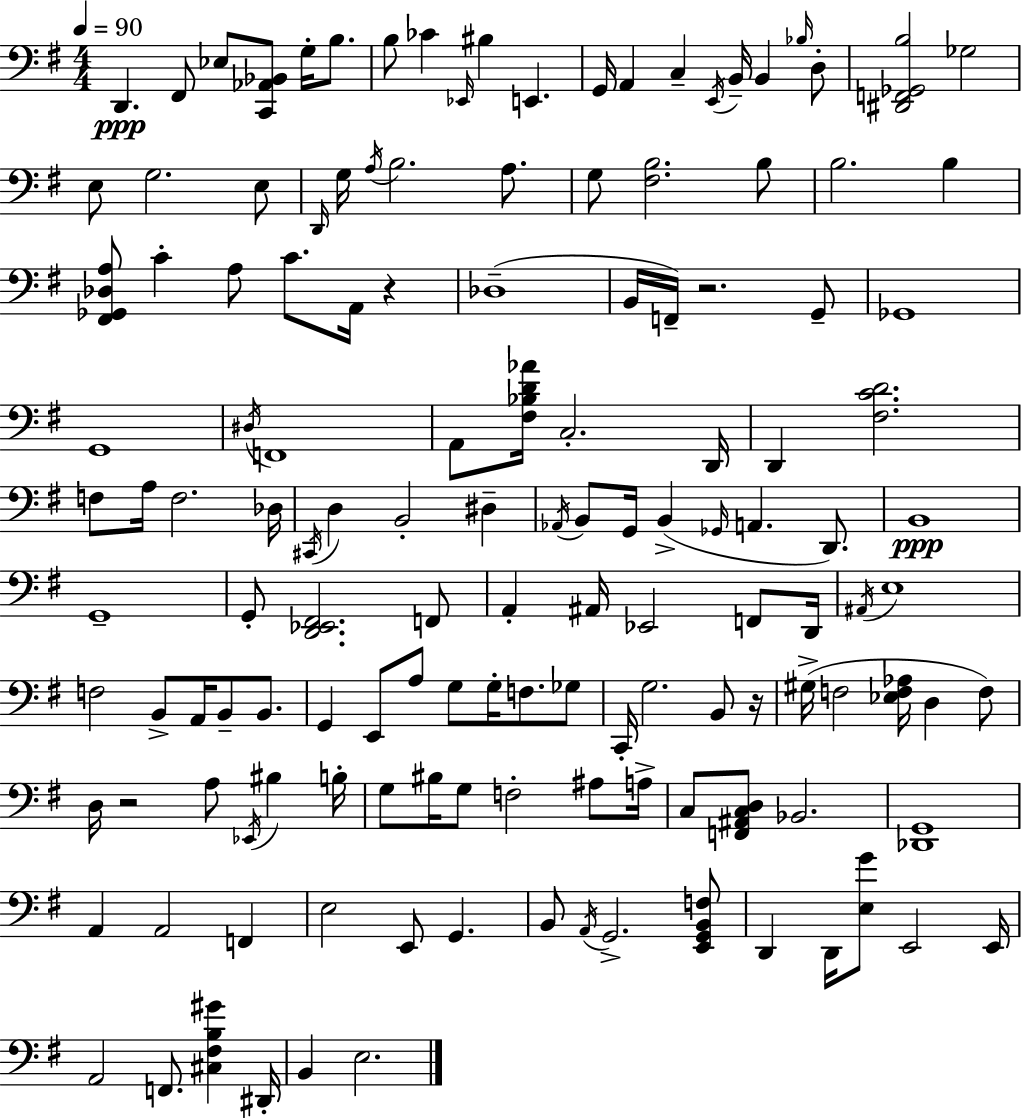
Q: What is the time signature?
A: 4/4